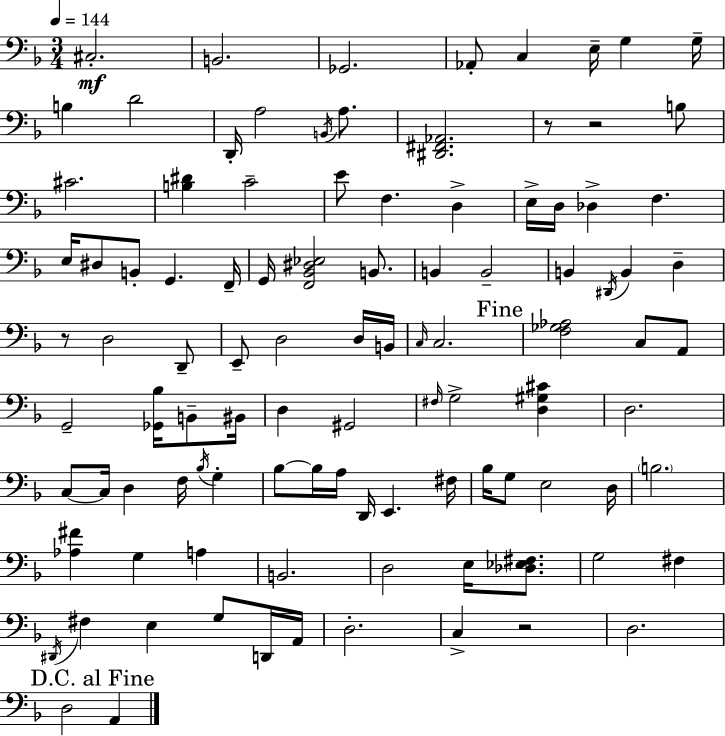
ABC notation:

X:1
T:
M:3/4
L:1/8
Q:1/4=144
K:Dm clef=bass
!mf!.^C,6 | =B,,6 | _G,,6 | ._A,, C,2 !tenuto!E,/2 G,2 !tenuto!G,/2 |
=B,2 D4 | .D,,/2 A,4 {/=B,,/2} A,3/2 | [^D,,^F,,_A,,]6 | z z4 =B, |
^C6 | [=B,^D]2 !tenuto!C4 | E F,3 !accent!D,2 | !accent!E,/2 D,/2 !accent!_D,2 F,3 |
E,/2 ^D, .=B,, G,,3 !tenuto!F,,/2 | G,,/2 [F,,B,,^D,_E,]4 =B,,3/2 | =B,,2 !tenuto!=B,,4 | =B,,2 {/^D,,/2} =B,,2 !tenuto!=D,2 |
z D,4 !tenuto!D,, | !tenuto!E,, D,4 D,/2 =B,,/2 | {C,/2} C,6 "^Fine"| [F,_G,_A,]4 C, =A,, |
!tenuto!G,,4 [_G,,B,]/2 !tenuto!=B,, ^B,,/2 | D,2 ^G,,4 | {^F,/2} !accent!G,4 [D,^G,^C]2 | D,6 |
C,- C,/2 D,2 F,/2 {/B,/2} .G,2 | B,- B,/2 A,/2 D,,/2 E,,3 ^F,/2 | B,/2 G, E,4 D,/2 | =B,6 |
[_A,^F]2 G,2 =A,2 | =B,,6 | D,4 E,/2 [_D,_E,^F,]3/2 | G,4 ^F,2 |
{/^D,,/2} ^F,2 E,2 G, =D,,/2 A,,/2 | .D,6 | !accent!C,2 z4 | D,6 |
D,4 A,,2 "^D.C. al Fine"|]